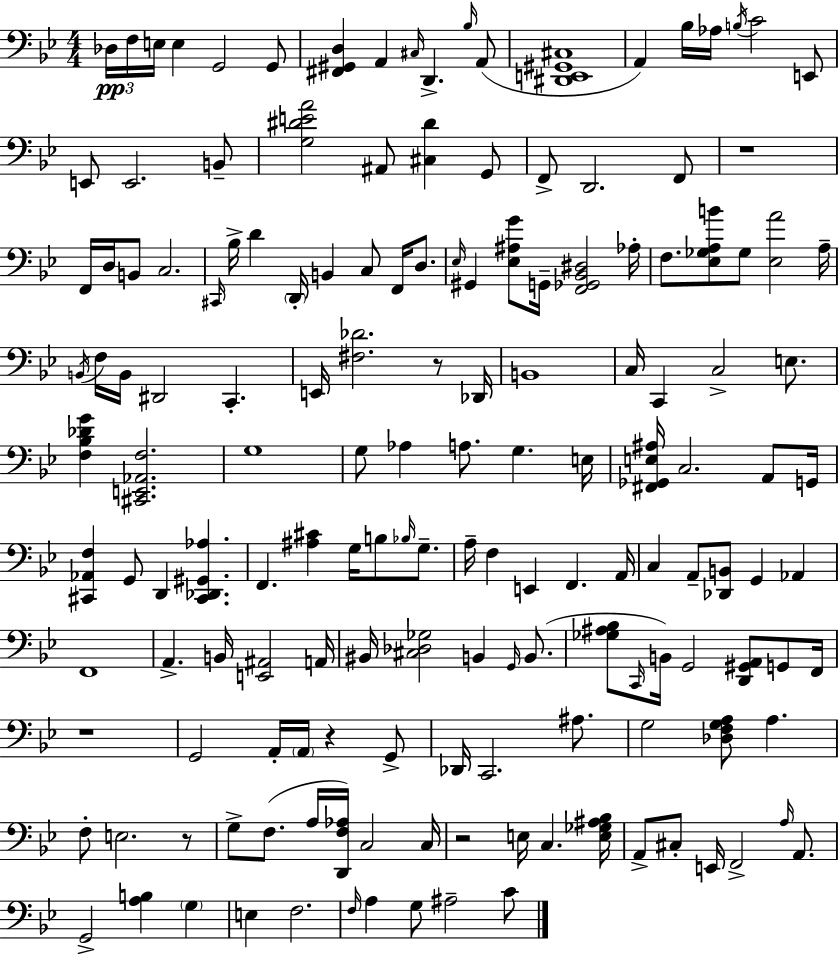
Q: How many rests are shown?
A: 6